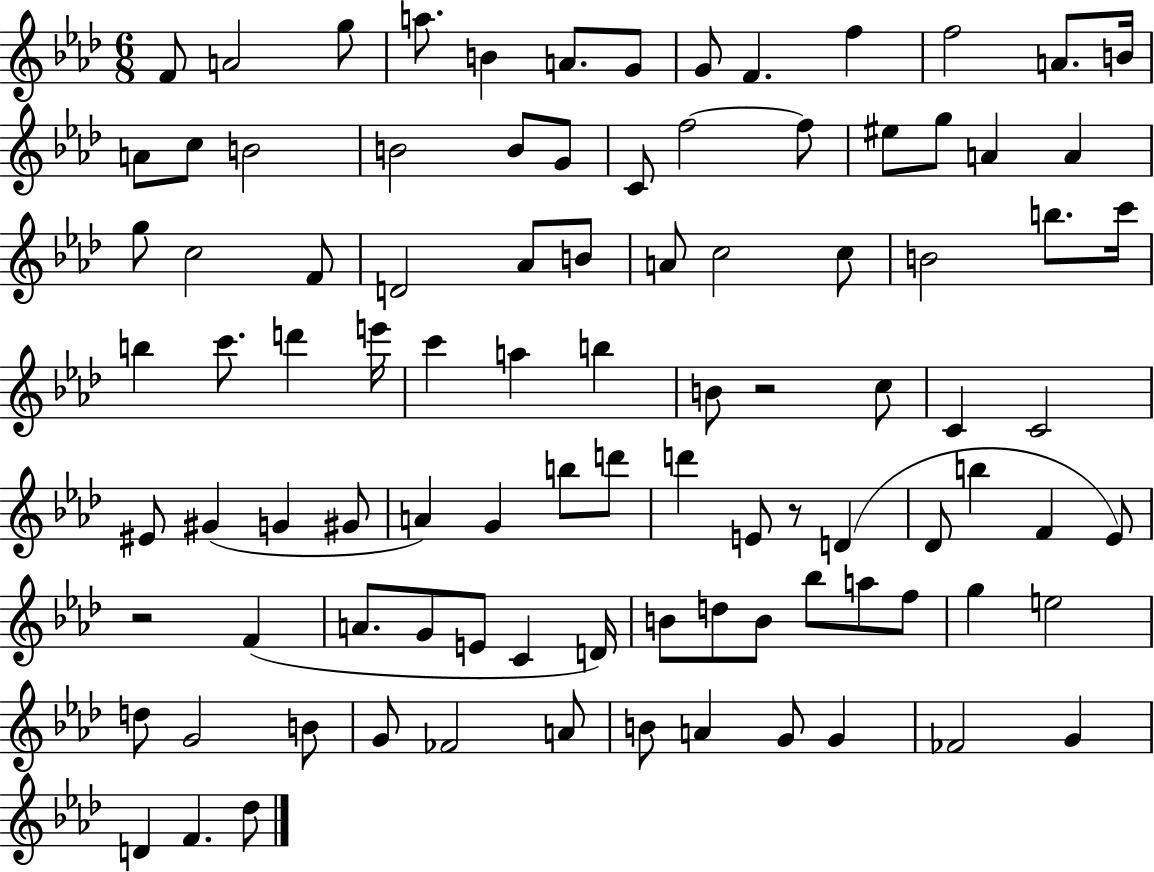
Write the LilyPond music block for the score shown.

{
  \clef treble
  \numericTimeSignature
  \time 6/8
  \key aes \major
  f'8 a'2 g''8 | a''8. b'4 a'8. g'8 | g'8 f'4. f''4 | f''2 a'8. b'16 | \break a'8 c''8 b'2 | b'2 b'8 g'8 | c'8 f''2~ f''8 | eis''8 g''8 a'4 a'4 | \break g''8 c''2 f'8 | d'2 aes'8 b'8 | a'8 c''2 c''8 | b'2 b''8. c'''16 | \break b''4 c'''8. d'''4 e'''16 | c'''4 a''4 b''4 | b'8 r2 c''8 | c'4 c'2 | \break eis'8 gis'4( g'4 gis'8 | a'4) g'4 b''8 d'''8 | d'''4 e'8 r8 d'4( | des'8 b''4 f'4 ees'8) | \break r2 f'4( | a'8. g'8 e'8 c'4 d'16) | b'8 d''8 b'8 bes''8 a''8 f''8 | g''4 e''2 | \break d''8 g'2 b'8 | g'8 fes'2 a'8 | b'8 a'4 g'8 g'4 | fes'2 g'4 | \break d'4 f'4. des''8 | \bar "|."
}